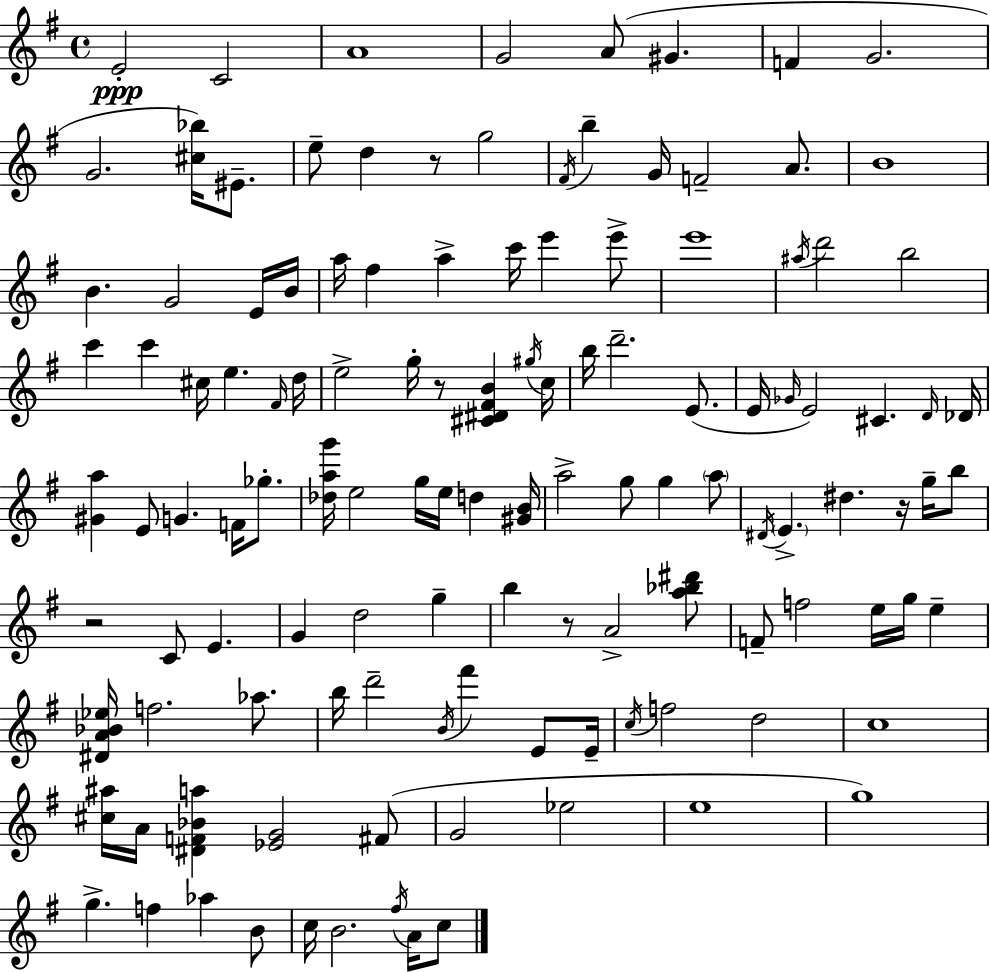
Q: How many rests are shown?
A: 5